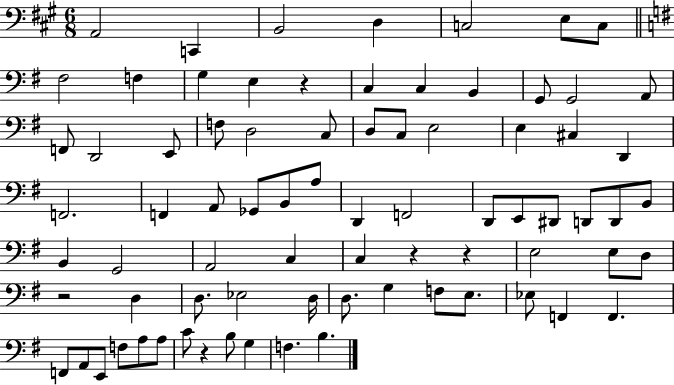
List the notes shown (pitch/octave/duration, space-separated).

A2/h C2/q B2/h D3/q C3/h E3/e C3/e F#3/h F3/q G3/q E3/q R/q C3/q C3/q B2/q G2/e G2/h A2/e F2/e D2/h E2/e F3/e D3/h C3/e D3/e C3/e E3/h E3/q C#3/q D2/q F2/h. F2/q A2/e Gb2/e B2/e A3/e D2/q F2/h D2/e E2/e D#2/e D2/e D2/e B2/e B2/q G2/h A2/h C3/q C3/q R/q R/q E3/h E3/e D3/e R/h D3/q D3/e. Eb3/h D3/s D3/e. G3/q F3/e E3/e. Eb3/e F2/q F2/q. F2/e A2/e E2/e F3/e A3/e A3/e C4/e R/q B3/e G3/q F3/q. B3/q.